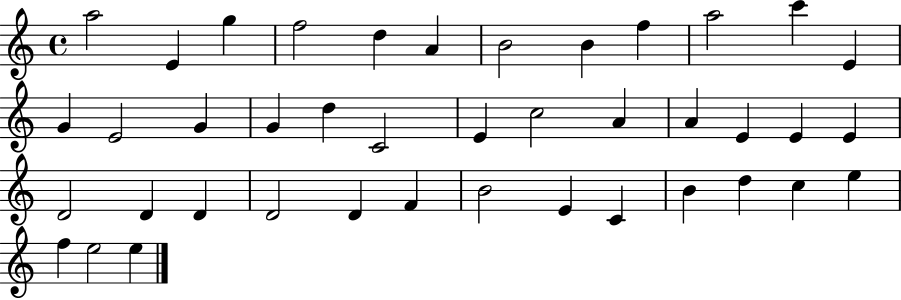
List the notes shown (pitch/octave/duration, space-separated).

A5/h E4/q G5/q F5/h D5/q A4/q B4/h B4/q F5/q A5/h C6/q E4/q G4/q E4/h G4/q G4/q D5/q C4/h E4/q C5/h A4/q A4/q E4/q E4/q E4/q D4/h D4/q D4/q D4/h D4/q F4/q B4/h E4/q C4/q B4/q D5/q C5/q E5/q F5/q E5/h E5/q